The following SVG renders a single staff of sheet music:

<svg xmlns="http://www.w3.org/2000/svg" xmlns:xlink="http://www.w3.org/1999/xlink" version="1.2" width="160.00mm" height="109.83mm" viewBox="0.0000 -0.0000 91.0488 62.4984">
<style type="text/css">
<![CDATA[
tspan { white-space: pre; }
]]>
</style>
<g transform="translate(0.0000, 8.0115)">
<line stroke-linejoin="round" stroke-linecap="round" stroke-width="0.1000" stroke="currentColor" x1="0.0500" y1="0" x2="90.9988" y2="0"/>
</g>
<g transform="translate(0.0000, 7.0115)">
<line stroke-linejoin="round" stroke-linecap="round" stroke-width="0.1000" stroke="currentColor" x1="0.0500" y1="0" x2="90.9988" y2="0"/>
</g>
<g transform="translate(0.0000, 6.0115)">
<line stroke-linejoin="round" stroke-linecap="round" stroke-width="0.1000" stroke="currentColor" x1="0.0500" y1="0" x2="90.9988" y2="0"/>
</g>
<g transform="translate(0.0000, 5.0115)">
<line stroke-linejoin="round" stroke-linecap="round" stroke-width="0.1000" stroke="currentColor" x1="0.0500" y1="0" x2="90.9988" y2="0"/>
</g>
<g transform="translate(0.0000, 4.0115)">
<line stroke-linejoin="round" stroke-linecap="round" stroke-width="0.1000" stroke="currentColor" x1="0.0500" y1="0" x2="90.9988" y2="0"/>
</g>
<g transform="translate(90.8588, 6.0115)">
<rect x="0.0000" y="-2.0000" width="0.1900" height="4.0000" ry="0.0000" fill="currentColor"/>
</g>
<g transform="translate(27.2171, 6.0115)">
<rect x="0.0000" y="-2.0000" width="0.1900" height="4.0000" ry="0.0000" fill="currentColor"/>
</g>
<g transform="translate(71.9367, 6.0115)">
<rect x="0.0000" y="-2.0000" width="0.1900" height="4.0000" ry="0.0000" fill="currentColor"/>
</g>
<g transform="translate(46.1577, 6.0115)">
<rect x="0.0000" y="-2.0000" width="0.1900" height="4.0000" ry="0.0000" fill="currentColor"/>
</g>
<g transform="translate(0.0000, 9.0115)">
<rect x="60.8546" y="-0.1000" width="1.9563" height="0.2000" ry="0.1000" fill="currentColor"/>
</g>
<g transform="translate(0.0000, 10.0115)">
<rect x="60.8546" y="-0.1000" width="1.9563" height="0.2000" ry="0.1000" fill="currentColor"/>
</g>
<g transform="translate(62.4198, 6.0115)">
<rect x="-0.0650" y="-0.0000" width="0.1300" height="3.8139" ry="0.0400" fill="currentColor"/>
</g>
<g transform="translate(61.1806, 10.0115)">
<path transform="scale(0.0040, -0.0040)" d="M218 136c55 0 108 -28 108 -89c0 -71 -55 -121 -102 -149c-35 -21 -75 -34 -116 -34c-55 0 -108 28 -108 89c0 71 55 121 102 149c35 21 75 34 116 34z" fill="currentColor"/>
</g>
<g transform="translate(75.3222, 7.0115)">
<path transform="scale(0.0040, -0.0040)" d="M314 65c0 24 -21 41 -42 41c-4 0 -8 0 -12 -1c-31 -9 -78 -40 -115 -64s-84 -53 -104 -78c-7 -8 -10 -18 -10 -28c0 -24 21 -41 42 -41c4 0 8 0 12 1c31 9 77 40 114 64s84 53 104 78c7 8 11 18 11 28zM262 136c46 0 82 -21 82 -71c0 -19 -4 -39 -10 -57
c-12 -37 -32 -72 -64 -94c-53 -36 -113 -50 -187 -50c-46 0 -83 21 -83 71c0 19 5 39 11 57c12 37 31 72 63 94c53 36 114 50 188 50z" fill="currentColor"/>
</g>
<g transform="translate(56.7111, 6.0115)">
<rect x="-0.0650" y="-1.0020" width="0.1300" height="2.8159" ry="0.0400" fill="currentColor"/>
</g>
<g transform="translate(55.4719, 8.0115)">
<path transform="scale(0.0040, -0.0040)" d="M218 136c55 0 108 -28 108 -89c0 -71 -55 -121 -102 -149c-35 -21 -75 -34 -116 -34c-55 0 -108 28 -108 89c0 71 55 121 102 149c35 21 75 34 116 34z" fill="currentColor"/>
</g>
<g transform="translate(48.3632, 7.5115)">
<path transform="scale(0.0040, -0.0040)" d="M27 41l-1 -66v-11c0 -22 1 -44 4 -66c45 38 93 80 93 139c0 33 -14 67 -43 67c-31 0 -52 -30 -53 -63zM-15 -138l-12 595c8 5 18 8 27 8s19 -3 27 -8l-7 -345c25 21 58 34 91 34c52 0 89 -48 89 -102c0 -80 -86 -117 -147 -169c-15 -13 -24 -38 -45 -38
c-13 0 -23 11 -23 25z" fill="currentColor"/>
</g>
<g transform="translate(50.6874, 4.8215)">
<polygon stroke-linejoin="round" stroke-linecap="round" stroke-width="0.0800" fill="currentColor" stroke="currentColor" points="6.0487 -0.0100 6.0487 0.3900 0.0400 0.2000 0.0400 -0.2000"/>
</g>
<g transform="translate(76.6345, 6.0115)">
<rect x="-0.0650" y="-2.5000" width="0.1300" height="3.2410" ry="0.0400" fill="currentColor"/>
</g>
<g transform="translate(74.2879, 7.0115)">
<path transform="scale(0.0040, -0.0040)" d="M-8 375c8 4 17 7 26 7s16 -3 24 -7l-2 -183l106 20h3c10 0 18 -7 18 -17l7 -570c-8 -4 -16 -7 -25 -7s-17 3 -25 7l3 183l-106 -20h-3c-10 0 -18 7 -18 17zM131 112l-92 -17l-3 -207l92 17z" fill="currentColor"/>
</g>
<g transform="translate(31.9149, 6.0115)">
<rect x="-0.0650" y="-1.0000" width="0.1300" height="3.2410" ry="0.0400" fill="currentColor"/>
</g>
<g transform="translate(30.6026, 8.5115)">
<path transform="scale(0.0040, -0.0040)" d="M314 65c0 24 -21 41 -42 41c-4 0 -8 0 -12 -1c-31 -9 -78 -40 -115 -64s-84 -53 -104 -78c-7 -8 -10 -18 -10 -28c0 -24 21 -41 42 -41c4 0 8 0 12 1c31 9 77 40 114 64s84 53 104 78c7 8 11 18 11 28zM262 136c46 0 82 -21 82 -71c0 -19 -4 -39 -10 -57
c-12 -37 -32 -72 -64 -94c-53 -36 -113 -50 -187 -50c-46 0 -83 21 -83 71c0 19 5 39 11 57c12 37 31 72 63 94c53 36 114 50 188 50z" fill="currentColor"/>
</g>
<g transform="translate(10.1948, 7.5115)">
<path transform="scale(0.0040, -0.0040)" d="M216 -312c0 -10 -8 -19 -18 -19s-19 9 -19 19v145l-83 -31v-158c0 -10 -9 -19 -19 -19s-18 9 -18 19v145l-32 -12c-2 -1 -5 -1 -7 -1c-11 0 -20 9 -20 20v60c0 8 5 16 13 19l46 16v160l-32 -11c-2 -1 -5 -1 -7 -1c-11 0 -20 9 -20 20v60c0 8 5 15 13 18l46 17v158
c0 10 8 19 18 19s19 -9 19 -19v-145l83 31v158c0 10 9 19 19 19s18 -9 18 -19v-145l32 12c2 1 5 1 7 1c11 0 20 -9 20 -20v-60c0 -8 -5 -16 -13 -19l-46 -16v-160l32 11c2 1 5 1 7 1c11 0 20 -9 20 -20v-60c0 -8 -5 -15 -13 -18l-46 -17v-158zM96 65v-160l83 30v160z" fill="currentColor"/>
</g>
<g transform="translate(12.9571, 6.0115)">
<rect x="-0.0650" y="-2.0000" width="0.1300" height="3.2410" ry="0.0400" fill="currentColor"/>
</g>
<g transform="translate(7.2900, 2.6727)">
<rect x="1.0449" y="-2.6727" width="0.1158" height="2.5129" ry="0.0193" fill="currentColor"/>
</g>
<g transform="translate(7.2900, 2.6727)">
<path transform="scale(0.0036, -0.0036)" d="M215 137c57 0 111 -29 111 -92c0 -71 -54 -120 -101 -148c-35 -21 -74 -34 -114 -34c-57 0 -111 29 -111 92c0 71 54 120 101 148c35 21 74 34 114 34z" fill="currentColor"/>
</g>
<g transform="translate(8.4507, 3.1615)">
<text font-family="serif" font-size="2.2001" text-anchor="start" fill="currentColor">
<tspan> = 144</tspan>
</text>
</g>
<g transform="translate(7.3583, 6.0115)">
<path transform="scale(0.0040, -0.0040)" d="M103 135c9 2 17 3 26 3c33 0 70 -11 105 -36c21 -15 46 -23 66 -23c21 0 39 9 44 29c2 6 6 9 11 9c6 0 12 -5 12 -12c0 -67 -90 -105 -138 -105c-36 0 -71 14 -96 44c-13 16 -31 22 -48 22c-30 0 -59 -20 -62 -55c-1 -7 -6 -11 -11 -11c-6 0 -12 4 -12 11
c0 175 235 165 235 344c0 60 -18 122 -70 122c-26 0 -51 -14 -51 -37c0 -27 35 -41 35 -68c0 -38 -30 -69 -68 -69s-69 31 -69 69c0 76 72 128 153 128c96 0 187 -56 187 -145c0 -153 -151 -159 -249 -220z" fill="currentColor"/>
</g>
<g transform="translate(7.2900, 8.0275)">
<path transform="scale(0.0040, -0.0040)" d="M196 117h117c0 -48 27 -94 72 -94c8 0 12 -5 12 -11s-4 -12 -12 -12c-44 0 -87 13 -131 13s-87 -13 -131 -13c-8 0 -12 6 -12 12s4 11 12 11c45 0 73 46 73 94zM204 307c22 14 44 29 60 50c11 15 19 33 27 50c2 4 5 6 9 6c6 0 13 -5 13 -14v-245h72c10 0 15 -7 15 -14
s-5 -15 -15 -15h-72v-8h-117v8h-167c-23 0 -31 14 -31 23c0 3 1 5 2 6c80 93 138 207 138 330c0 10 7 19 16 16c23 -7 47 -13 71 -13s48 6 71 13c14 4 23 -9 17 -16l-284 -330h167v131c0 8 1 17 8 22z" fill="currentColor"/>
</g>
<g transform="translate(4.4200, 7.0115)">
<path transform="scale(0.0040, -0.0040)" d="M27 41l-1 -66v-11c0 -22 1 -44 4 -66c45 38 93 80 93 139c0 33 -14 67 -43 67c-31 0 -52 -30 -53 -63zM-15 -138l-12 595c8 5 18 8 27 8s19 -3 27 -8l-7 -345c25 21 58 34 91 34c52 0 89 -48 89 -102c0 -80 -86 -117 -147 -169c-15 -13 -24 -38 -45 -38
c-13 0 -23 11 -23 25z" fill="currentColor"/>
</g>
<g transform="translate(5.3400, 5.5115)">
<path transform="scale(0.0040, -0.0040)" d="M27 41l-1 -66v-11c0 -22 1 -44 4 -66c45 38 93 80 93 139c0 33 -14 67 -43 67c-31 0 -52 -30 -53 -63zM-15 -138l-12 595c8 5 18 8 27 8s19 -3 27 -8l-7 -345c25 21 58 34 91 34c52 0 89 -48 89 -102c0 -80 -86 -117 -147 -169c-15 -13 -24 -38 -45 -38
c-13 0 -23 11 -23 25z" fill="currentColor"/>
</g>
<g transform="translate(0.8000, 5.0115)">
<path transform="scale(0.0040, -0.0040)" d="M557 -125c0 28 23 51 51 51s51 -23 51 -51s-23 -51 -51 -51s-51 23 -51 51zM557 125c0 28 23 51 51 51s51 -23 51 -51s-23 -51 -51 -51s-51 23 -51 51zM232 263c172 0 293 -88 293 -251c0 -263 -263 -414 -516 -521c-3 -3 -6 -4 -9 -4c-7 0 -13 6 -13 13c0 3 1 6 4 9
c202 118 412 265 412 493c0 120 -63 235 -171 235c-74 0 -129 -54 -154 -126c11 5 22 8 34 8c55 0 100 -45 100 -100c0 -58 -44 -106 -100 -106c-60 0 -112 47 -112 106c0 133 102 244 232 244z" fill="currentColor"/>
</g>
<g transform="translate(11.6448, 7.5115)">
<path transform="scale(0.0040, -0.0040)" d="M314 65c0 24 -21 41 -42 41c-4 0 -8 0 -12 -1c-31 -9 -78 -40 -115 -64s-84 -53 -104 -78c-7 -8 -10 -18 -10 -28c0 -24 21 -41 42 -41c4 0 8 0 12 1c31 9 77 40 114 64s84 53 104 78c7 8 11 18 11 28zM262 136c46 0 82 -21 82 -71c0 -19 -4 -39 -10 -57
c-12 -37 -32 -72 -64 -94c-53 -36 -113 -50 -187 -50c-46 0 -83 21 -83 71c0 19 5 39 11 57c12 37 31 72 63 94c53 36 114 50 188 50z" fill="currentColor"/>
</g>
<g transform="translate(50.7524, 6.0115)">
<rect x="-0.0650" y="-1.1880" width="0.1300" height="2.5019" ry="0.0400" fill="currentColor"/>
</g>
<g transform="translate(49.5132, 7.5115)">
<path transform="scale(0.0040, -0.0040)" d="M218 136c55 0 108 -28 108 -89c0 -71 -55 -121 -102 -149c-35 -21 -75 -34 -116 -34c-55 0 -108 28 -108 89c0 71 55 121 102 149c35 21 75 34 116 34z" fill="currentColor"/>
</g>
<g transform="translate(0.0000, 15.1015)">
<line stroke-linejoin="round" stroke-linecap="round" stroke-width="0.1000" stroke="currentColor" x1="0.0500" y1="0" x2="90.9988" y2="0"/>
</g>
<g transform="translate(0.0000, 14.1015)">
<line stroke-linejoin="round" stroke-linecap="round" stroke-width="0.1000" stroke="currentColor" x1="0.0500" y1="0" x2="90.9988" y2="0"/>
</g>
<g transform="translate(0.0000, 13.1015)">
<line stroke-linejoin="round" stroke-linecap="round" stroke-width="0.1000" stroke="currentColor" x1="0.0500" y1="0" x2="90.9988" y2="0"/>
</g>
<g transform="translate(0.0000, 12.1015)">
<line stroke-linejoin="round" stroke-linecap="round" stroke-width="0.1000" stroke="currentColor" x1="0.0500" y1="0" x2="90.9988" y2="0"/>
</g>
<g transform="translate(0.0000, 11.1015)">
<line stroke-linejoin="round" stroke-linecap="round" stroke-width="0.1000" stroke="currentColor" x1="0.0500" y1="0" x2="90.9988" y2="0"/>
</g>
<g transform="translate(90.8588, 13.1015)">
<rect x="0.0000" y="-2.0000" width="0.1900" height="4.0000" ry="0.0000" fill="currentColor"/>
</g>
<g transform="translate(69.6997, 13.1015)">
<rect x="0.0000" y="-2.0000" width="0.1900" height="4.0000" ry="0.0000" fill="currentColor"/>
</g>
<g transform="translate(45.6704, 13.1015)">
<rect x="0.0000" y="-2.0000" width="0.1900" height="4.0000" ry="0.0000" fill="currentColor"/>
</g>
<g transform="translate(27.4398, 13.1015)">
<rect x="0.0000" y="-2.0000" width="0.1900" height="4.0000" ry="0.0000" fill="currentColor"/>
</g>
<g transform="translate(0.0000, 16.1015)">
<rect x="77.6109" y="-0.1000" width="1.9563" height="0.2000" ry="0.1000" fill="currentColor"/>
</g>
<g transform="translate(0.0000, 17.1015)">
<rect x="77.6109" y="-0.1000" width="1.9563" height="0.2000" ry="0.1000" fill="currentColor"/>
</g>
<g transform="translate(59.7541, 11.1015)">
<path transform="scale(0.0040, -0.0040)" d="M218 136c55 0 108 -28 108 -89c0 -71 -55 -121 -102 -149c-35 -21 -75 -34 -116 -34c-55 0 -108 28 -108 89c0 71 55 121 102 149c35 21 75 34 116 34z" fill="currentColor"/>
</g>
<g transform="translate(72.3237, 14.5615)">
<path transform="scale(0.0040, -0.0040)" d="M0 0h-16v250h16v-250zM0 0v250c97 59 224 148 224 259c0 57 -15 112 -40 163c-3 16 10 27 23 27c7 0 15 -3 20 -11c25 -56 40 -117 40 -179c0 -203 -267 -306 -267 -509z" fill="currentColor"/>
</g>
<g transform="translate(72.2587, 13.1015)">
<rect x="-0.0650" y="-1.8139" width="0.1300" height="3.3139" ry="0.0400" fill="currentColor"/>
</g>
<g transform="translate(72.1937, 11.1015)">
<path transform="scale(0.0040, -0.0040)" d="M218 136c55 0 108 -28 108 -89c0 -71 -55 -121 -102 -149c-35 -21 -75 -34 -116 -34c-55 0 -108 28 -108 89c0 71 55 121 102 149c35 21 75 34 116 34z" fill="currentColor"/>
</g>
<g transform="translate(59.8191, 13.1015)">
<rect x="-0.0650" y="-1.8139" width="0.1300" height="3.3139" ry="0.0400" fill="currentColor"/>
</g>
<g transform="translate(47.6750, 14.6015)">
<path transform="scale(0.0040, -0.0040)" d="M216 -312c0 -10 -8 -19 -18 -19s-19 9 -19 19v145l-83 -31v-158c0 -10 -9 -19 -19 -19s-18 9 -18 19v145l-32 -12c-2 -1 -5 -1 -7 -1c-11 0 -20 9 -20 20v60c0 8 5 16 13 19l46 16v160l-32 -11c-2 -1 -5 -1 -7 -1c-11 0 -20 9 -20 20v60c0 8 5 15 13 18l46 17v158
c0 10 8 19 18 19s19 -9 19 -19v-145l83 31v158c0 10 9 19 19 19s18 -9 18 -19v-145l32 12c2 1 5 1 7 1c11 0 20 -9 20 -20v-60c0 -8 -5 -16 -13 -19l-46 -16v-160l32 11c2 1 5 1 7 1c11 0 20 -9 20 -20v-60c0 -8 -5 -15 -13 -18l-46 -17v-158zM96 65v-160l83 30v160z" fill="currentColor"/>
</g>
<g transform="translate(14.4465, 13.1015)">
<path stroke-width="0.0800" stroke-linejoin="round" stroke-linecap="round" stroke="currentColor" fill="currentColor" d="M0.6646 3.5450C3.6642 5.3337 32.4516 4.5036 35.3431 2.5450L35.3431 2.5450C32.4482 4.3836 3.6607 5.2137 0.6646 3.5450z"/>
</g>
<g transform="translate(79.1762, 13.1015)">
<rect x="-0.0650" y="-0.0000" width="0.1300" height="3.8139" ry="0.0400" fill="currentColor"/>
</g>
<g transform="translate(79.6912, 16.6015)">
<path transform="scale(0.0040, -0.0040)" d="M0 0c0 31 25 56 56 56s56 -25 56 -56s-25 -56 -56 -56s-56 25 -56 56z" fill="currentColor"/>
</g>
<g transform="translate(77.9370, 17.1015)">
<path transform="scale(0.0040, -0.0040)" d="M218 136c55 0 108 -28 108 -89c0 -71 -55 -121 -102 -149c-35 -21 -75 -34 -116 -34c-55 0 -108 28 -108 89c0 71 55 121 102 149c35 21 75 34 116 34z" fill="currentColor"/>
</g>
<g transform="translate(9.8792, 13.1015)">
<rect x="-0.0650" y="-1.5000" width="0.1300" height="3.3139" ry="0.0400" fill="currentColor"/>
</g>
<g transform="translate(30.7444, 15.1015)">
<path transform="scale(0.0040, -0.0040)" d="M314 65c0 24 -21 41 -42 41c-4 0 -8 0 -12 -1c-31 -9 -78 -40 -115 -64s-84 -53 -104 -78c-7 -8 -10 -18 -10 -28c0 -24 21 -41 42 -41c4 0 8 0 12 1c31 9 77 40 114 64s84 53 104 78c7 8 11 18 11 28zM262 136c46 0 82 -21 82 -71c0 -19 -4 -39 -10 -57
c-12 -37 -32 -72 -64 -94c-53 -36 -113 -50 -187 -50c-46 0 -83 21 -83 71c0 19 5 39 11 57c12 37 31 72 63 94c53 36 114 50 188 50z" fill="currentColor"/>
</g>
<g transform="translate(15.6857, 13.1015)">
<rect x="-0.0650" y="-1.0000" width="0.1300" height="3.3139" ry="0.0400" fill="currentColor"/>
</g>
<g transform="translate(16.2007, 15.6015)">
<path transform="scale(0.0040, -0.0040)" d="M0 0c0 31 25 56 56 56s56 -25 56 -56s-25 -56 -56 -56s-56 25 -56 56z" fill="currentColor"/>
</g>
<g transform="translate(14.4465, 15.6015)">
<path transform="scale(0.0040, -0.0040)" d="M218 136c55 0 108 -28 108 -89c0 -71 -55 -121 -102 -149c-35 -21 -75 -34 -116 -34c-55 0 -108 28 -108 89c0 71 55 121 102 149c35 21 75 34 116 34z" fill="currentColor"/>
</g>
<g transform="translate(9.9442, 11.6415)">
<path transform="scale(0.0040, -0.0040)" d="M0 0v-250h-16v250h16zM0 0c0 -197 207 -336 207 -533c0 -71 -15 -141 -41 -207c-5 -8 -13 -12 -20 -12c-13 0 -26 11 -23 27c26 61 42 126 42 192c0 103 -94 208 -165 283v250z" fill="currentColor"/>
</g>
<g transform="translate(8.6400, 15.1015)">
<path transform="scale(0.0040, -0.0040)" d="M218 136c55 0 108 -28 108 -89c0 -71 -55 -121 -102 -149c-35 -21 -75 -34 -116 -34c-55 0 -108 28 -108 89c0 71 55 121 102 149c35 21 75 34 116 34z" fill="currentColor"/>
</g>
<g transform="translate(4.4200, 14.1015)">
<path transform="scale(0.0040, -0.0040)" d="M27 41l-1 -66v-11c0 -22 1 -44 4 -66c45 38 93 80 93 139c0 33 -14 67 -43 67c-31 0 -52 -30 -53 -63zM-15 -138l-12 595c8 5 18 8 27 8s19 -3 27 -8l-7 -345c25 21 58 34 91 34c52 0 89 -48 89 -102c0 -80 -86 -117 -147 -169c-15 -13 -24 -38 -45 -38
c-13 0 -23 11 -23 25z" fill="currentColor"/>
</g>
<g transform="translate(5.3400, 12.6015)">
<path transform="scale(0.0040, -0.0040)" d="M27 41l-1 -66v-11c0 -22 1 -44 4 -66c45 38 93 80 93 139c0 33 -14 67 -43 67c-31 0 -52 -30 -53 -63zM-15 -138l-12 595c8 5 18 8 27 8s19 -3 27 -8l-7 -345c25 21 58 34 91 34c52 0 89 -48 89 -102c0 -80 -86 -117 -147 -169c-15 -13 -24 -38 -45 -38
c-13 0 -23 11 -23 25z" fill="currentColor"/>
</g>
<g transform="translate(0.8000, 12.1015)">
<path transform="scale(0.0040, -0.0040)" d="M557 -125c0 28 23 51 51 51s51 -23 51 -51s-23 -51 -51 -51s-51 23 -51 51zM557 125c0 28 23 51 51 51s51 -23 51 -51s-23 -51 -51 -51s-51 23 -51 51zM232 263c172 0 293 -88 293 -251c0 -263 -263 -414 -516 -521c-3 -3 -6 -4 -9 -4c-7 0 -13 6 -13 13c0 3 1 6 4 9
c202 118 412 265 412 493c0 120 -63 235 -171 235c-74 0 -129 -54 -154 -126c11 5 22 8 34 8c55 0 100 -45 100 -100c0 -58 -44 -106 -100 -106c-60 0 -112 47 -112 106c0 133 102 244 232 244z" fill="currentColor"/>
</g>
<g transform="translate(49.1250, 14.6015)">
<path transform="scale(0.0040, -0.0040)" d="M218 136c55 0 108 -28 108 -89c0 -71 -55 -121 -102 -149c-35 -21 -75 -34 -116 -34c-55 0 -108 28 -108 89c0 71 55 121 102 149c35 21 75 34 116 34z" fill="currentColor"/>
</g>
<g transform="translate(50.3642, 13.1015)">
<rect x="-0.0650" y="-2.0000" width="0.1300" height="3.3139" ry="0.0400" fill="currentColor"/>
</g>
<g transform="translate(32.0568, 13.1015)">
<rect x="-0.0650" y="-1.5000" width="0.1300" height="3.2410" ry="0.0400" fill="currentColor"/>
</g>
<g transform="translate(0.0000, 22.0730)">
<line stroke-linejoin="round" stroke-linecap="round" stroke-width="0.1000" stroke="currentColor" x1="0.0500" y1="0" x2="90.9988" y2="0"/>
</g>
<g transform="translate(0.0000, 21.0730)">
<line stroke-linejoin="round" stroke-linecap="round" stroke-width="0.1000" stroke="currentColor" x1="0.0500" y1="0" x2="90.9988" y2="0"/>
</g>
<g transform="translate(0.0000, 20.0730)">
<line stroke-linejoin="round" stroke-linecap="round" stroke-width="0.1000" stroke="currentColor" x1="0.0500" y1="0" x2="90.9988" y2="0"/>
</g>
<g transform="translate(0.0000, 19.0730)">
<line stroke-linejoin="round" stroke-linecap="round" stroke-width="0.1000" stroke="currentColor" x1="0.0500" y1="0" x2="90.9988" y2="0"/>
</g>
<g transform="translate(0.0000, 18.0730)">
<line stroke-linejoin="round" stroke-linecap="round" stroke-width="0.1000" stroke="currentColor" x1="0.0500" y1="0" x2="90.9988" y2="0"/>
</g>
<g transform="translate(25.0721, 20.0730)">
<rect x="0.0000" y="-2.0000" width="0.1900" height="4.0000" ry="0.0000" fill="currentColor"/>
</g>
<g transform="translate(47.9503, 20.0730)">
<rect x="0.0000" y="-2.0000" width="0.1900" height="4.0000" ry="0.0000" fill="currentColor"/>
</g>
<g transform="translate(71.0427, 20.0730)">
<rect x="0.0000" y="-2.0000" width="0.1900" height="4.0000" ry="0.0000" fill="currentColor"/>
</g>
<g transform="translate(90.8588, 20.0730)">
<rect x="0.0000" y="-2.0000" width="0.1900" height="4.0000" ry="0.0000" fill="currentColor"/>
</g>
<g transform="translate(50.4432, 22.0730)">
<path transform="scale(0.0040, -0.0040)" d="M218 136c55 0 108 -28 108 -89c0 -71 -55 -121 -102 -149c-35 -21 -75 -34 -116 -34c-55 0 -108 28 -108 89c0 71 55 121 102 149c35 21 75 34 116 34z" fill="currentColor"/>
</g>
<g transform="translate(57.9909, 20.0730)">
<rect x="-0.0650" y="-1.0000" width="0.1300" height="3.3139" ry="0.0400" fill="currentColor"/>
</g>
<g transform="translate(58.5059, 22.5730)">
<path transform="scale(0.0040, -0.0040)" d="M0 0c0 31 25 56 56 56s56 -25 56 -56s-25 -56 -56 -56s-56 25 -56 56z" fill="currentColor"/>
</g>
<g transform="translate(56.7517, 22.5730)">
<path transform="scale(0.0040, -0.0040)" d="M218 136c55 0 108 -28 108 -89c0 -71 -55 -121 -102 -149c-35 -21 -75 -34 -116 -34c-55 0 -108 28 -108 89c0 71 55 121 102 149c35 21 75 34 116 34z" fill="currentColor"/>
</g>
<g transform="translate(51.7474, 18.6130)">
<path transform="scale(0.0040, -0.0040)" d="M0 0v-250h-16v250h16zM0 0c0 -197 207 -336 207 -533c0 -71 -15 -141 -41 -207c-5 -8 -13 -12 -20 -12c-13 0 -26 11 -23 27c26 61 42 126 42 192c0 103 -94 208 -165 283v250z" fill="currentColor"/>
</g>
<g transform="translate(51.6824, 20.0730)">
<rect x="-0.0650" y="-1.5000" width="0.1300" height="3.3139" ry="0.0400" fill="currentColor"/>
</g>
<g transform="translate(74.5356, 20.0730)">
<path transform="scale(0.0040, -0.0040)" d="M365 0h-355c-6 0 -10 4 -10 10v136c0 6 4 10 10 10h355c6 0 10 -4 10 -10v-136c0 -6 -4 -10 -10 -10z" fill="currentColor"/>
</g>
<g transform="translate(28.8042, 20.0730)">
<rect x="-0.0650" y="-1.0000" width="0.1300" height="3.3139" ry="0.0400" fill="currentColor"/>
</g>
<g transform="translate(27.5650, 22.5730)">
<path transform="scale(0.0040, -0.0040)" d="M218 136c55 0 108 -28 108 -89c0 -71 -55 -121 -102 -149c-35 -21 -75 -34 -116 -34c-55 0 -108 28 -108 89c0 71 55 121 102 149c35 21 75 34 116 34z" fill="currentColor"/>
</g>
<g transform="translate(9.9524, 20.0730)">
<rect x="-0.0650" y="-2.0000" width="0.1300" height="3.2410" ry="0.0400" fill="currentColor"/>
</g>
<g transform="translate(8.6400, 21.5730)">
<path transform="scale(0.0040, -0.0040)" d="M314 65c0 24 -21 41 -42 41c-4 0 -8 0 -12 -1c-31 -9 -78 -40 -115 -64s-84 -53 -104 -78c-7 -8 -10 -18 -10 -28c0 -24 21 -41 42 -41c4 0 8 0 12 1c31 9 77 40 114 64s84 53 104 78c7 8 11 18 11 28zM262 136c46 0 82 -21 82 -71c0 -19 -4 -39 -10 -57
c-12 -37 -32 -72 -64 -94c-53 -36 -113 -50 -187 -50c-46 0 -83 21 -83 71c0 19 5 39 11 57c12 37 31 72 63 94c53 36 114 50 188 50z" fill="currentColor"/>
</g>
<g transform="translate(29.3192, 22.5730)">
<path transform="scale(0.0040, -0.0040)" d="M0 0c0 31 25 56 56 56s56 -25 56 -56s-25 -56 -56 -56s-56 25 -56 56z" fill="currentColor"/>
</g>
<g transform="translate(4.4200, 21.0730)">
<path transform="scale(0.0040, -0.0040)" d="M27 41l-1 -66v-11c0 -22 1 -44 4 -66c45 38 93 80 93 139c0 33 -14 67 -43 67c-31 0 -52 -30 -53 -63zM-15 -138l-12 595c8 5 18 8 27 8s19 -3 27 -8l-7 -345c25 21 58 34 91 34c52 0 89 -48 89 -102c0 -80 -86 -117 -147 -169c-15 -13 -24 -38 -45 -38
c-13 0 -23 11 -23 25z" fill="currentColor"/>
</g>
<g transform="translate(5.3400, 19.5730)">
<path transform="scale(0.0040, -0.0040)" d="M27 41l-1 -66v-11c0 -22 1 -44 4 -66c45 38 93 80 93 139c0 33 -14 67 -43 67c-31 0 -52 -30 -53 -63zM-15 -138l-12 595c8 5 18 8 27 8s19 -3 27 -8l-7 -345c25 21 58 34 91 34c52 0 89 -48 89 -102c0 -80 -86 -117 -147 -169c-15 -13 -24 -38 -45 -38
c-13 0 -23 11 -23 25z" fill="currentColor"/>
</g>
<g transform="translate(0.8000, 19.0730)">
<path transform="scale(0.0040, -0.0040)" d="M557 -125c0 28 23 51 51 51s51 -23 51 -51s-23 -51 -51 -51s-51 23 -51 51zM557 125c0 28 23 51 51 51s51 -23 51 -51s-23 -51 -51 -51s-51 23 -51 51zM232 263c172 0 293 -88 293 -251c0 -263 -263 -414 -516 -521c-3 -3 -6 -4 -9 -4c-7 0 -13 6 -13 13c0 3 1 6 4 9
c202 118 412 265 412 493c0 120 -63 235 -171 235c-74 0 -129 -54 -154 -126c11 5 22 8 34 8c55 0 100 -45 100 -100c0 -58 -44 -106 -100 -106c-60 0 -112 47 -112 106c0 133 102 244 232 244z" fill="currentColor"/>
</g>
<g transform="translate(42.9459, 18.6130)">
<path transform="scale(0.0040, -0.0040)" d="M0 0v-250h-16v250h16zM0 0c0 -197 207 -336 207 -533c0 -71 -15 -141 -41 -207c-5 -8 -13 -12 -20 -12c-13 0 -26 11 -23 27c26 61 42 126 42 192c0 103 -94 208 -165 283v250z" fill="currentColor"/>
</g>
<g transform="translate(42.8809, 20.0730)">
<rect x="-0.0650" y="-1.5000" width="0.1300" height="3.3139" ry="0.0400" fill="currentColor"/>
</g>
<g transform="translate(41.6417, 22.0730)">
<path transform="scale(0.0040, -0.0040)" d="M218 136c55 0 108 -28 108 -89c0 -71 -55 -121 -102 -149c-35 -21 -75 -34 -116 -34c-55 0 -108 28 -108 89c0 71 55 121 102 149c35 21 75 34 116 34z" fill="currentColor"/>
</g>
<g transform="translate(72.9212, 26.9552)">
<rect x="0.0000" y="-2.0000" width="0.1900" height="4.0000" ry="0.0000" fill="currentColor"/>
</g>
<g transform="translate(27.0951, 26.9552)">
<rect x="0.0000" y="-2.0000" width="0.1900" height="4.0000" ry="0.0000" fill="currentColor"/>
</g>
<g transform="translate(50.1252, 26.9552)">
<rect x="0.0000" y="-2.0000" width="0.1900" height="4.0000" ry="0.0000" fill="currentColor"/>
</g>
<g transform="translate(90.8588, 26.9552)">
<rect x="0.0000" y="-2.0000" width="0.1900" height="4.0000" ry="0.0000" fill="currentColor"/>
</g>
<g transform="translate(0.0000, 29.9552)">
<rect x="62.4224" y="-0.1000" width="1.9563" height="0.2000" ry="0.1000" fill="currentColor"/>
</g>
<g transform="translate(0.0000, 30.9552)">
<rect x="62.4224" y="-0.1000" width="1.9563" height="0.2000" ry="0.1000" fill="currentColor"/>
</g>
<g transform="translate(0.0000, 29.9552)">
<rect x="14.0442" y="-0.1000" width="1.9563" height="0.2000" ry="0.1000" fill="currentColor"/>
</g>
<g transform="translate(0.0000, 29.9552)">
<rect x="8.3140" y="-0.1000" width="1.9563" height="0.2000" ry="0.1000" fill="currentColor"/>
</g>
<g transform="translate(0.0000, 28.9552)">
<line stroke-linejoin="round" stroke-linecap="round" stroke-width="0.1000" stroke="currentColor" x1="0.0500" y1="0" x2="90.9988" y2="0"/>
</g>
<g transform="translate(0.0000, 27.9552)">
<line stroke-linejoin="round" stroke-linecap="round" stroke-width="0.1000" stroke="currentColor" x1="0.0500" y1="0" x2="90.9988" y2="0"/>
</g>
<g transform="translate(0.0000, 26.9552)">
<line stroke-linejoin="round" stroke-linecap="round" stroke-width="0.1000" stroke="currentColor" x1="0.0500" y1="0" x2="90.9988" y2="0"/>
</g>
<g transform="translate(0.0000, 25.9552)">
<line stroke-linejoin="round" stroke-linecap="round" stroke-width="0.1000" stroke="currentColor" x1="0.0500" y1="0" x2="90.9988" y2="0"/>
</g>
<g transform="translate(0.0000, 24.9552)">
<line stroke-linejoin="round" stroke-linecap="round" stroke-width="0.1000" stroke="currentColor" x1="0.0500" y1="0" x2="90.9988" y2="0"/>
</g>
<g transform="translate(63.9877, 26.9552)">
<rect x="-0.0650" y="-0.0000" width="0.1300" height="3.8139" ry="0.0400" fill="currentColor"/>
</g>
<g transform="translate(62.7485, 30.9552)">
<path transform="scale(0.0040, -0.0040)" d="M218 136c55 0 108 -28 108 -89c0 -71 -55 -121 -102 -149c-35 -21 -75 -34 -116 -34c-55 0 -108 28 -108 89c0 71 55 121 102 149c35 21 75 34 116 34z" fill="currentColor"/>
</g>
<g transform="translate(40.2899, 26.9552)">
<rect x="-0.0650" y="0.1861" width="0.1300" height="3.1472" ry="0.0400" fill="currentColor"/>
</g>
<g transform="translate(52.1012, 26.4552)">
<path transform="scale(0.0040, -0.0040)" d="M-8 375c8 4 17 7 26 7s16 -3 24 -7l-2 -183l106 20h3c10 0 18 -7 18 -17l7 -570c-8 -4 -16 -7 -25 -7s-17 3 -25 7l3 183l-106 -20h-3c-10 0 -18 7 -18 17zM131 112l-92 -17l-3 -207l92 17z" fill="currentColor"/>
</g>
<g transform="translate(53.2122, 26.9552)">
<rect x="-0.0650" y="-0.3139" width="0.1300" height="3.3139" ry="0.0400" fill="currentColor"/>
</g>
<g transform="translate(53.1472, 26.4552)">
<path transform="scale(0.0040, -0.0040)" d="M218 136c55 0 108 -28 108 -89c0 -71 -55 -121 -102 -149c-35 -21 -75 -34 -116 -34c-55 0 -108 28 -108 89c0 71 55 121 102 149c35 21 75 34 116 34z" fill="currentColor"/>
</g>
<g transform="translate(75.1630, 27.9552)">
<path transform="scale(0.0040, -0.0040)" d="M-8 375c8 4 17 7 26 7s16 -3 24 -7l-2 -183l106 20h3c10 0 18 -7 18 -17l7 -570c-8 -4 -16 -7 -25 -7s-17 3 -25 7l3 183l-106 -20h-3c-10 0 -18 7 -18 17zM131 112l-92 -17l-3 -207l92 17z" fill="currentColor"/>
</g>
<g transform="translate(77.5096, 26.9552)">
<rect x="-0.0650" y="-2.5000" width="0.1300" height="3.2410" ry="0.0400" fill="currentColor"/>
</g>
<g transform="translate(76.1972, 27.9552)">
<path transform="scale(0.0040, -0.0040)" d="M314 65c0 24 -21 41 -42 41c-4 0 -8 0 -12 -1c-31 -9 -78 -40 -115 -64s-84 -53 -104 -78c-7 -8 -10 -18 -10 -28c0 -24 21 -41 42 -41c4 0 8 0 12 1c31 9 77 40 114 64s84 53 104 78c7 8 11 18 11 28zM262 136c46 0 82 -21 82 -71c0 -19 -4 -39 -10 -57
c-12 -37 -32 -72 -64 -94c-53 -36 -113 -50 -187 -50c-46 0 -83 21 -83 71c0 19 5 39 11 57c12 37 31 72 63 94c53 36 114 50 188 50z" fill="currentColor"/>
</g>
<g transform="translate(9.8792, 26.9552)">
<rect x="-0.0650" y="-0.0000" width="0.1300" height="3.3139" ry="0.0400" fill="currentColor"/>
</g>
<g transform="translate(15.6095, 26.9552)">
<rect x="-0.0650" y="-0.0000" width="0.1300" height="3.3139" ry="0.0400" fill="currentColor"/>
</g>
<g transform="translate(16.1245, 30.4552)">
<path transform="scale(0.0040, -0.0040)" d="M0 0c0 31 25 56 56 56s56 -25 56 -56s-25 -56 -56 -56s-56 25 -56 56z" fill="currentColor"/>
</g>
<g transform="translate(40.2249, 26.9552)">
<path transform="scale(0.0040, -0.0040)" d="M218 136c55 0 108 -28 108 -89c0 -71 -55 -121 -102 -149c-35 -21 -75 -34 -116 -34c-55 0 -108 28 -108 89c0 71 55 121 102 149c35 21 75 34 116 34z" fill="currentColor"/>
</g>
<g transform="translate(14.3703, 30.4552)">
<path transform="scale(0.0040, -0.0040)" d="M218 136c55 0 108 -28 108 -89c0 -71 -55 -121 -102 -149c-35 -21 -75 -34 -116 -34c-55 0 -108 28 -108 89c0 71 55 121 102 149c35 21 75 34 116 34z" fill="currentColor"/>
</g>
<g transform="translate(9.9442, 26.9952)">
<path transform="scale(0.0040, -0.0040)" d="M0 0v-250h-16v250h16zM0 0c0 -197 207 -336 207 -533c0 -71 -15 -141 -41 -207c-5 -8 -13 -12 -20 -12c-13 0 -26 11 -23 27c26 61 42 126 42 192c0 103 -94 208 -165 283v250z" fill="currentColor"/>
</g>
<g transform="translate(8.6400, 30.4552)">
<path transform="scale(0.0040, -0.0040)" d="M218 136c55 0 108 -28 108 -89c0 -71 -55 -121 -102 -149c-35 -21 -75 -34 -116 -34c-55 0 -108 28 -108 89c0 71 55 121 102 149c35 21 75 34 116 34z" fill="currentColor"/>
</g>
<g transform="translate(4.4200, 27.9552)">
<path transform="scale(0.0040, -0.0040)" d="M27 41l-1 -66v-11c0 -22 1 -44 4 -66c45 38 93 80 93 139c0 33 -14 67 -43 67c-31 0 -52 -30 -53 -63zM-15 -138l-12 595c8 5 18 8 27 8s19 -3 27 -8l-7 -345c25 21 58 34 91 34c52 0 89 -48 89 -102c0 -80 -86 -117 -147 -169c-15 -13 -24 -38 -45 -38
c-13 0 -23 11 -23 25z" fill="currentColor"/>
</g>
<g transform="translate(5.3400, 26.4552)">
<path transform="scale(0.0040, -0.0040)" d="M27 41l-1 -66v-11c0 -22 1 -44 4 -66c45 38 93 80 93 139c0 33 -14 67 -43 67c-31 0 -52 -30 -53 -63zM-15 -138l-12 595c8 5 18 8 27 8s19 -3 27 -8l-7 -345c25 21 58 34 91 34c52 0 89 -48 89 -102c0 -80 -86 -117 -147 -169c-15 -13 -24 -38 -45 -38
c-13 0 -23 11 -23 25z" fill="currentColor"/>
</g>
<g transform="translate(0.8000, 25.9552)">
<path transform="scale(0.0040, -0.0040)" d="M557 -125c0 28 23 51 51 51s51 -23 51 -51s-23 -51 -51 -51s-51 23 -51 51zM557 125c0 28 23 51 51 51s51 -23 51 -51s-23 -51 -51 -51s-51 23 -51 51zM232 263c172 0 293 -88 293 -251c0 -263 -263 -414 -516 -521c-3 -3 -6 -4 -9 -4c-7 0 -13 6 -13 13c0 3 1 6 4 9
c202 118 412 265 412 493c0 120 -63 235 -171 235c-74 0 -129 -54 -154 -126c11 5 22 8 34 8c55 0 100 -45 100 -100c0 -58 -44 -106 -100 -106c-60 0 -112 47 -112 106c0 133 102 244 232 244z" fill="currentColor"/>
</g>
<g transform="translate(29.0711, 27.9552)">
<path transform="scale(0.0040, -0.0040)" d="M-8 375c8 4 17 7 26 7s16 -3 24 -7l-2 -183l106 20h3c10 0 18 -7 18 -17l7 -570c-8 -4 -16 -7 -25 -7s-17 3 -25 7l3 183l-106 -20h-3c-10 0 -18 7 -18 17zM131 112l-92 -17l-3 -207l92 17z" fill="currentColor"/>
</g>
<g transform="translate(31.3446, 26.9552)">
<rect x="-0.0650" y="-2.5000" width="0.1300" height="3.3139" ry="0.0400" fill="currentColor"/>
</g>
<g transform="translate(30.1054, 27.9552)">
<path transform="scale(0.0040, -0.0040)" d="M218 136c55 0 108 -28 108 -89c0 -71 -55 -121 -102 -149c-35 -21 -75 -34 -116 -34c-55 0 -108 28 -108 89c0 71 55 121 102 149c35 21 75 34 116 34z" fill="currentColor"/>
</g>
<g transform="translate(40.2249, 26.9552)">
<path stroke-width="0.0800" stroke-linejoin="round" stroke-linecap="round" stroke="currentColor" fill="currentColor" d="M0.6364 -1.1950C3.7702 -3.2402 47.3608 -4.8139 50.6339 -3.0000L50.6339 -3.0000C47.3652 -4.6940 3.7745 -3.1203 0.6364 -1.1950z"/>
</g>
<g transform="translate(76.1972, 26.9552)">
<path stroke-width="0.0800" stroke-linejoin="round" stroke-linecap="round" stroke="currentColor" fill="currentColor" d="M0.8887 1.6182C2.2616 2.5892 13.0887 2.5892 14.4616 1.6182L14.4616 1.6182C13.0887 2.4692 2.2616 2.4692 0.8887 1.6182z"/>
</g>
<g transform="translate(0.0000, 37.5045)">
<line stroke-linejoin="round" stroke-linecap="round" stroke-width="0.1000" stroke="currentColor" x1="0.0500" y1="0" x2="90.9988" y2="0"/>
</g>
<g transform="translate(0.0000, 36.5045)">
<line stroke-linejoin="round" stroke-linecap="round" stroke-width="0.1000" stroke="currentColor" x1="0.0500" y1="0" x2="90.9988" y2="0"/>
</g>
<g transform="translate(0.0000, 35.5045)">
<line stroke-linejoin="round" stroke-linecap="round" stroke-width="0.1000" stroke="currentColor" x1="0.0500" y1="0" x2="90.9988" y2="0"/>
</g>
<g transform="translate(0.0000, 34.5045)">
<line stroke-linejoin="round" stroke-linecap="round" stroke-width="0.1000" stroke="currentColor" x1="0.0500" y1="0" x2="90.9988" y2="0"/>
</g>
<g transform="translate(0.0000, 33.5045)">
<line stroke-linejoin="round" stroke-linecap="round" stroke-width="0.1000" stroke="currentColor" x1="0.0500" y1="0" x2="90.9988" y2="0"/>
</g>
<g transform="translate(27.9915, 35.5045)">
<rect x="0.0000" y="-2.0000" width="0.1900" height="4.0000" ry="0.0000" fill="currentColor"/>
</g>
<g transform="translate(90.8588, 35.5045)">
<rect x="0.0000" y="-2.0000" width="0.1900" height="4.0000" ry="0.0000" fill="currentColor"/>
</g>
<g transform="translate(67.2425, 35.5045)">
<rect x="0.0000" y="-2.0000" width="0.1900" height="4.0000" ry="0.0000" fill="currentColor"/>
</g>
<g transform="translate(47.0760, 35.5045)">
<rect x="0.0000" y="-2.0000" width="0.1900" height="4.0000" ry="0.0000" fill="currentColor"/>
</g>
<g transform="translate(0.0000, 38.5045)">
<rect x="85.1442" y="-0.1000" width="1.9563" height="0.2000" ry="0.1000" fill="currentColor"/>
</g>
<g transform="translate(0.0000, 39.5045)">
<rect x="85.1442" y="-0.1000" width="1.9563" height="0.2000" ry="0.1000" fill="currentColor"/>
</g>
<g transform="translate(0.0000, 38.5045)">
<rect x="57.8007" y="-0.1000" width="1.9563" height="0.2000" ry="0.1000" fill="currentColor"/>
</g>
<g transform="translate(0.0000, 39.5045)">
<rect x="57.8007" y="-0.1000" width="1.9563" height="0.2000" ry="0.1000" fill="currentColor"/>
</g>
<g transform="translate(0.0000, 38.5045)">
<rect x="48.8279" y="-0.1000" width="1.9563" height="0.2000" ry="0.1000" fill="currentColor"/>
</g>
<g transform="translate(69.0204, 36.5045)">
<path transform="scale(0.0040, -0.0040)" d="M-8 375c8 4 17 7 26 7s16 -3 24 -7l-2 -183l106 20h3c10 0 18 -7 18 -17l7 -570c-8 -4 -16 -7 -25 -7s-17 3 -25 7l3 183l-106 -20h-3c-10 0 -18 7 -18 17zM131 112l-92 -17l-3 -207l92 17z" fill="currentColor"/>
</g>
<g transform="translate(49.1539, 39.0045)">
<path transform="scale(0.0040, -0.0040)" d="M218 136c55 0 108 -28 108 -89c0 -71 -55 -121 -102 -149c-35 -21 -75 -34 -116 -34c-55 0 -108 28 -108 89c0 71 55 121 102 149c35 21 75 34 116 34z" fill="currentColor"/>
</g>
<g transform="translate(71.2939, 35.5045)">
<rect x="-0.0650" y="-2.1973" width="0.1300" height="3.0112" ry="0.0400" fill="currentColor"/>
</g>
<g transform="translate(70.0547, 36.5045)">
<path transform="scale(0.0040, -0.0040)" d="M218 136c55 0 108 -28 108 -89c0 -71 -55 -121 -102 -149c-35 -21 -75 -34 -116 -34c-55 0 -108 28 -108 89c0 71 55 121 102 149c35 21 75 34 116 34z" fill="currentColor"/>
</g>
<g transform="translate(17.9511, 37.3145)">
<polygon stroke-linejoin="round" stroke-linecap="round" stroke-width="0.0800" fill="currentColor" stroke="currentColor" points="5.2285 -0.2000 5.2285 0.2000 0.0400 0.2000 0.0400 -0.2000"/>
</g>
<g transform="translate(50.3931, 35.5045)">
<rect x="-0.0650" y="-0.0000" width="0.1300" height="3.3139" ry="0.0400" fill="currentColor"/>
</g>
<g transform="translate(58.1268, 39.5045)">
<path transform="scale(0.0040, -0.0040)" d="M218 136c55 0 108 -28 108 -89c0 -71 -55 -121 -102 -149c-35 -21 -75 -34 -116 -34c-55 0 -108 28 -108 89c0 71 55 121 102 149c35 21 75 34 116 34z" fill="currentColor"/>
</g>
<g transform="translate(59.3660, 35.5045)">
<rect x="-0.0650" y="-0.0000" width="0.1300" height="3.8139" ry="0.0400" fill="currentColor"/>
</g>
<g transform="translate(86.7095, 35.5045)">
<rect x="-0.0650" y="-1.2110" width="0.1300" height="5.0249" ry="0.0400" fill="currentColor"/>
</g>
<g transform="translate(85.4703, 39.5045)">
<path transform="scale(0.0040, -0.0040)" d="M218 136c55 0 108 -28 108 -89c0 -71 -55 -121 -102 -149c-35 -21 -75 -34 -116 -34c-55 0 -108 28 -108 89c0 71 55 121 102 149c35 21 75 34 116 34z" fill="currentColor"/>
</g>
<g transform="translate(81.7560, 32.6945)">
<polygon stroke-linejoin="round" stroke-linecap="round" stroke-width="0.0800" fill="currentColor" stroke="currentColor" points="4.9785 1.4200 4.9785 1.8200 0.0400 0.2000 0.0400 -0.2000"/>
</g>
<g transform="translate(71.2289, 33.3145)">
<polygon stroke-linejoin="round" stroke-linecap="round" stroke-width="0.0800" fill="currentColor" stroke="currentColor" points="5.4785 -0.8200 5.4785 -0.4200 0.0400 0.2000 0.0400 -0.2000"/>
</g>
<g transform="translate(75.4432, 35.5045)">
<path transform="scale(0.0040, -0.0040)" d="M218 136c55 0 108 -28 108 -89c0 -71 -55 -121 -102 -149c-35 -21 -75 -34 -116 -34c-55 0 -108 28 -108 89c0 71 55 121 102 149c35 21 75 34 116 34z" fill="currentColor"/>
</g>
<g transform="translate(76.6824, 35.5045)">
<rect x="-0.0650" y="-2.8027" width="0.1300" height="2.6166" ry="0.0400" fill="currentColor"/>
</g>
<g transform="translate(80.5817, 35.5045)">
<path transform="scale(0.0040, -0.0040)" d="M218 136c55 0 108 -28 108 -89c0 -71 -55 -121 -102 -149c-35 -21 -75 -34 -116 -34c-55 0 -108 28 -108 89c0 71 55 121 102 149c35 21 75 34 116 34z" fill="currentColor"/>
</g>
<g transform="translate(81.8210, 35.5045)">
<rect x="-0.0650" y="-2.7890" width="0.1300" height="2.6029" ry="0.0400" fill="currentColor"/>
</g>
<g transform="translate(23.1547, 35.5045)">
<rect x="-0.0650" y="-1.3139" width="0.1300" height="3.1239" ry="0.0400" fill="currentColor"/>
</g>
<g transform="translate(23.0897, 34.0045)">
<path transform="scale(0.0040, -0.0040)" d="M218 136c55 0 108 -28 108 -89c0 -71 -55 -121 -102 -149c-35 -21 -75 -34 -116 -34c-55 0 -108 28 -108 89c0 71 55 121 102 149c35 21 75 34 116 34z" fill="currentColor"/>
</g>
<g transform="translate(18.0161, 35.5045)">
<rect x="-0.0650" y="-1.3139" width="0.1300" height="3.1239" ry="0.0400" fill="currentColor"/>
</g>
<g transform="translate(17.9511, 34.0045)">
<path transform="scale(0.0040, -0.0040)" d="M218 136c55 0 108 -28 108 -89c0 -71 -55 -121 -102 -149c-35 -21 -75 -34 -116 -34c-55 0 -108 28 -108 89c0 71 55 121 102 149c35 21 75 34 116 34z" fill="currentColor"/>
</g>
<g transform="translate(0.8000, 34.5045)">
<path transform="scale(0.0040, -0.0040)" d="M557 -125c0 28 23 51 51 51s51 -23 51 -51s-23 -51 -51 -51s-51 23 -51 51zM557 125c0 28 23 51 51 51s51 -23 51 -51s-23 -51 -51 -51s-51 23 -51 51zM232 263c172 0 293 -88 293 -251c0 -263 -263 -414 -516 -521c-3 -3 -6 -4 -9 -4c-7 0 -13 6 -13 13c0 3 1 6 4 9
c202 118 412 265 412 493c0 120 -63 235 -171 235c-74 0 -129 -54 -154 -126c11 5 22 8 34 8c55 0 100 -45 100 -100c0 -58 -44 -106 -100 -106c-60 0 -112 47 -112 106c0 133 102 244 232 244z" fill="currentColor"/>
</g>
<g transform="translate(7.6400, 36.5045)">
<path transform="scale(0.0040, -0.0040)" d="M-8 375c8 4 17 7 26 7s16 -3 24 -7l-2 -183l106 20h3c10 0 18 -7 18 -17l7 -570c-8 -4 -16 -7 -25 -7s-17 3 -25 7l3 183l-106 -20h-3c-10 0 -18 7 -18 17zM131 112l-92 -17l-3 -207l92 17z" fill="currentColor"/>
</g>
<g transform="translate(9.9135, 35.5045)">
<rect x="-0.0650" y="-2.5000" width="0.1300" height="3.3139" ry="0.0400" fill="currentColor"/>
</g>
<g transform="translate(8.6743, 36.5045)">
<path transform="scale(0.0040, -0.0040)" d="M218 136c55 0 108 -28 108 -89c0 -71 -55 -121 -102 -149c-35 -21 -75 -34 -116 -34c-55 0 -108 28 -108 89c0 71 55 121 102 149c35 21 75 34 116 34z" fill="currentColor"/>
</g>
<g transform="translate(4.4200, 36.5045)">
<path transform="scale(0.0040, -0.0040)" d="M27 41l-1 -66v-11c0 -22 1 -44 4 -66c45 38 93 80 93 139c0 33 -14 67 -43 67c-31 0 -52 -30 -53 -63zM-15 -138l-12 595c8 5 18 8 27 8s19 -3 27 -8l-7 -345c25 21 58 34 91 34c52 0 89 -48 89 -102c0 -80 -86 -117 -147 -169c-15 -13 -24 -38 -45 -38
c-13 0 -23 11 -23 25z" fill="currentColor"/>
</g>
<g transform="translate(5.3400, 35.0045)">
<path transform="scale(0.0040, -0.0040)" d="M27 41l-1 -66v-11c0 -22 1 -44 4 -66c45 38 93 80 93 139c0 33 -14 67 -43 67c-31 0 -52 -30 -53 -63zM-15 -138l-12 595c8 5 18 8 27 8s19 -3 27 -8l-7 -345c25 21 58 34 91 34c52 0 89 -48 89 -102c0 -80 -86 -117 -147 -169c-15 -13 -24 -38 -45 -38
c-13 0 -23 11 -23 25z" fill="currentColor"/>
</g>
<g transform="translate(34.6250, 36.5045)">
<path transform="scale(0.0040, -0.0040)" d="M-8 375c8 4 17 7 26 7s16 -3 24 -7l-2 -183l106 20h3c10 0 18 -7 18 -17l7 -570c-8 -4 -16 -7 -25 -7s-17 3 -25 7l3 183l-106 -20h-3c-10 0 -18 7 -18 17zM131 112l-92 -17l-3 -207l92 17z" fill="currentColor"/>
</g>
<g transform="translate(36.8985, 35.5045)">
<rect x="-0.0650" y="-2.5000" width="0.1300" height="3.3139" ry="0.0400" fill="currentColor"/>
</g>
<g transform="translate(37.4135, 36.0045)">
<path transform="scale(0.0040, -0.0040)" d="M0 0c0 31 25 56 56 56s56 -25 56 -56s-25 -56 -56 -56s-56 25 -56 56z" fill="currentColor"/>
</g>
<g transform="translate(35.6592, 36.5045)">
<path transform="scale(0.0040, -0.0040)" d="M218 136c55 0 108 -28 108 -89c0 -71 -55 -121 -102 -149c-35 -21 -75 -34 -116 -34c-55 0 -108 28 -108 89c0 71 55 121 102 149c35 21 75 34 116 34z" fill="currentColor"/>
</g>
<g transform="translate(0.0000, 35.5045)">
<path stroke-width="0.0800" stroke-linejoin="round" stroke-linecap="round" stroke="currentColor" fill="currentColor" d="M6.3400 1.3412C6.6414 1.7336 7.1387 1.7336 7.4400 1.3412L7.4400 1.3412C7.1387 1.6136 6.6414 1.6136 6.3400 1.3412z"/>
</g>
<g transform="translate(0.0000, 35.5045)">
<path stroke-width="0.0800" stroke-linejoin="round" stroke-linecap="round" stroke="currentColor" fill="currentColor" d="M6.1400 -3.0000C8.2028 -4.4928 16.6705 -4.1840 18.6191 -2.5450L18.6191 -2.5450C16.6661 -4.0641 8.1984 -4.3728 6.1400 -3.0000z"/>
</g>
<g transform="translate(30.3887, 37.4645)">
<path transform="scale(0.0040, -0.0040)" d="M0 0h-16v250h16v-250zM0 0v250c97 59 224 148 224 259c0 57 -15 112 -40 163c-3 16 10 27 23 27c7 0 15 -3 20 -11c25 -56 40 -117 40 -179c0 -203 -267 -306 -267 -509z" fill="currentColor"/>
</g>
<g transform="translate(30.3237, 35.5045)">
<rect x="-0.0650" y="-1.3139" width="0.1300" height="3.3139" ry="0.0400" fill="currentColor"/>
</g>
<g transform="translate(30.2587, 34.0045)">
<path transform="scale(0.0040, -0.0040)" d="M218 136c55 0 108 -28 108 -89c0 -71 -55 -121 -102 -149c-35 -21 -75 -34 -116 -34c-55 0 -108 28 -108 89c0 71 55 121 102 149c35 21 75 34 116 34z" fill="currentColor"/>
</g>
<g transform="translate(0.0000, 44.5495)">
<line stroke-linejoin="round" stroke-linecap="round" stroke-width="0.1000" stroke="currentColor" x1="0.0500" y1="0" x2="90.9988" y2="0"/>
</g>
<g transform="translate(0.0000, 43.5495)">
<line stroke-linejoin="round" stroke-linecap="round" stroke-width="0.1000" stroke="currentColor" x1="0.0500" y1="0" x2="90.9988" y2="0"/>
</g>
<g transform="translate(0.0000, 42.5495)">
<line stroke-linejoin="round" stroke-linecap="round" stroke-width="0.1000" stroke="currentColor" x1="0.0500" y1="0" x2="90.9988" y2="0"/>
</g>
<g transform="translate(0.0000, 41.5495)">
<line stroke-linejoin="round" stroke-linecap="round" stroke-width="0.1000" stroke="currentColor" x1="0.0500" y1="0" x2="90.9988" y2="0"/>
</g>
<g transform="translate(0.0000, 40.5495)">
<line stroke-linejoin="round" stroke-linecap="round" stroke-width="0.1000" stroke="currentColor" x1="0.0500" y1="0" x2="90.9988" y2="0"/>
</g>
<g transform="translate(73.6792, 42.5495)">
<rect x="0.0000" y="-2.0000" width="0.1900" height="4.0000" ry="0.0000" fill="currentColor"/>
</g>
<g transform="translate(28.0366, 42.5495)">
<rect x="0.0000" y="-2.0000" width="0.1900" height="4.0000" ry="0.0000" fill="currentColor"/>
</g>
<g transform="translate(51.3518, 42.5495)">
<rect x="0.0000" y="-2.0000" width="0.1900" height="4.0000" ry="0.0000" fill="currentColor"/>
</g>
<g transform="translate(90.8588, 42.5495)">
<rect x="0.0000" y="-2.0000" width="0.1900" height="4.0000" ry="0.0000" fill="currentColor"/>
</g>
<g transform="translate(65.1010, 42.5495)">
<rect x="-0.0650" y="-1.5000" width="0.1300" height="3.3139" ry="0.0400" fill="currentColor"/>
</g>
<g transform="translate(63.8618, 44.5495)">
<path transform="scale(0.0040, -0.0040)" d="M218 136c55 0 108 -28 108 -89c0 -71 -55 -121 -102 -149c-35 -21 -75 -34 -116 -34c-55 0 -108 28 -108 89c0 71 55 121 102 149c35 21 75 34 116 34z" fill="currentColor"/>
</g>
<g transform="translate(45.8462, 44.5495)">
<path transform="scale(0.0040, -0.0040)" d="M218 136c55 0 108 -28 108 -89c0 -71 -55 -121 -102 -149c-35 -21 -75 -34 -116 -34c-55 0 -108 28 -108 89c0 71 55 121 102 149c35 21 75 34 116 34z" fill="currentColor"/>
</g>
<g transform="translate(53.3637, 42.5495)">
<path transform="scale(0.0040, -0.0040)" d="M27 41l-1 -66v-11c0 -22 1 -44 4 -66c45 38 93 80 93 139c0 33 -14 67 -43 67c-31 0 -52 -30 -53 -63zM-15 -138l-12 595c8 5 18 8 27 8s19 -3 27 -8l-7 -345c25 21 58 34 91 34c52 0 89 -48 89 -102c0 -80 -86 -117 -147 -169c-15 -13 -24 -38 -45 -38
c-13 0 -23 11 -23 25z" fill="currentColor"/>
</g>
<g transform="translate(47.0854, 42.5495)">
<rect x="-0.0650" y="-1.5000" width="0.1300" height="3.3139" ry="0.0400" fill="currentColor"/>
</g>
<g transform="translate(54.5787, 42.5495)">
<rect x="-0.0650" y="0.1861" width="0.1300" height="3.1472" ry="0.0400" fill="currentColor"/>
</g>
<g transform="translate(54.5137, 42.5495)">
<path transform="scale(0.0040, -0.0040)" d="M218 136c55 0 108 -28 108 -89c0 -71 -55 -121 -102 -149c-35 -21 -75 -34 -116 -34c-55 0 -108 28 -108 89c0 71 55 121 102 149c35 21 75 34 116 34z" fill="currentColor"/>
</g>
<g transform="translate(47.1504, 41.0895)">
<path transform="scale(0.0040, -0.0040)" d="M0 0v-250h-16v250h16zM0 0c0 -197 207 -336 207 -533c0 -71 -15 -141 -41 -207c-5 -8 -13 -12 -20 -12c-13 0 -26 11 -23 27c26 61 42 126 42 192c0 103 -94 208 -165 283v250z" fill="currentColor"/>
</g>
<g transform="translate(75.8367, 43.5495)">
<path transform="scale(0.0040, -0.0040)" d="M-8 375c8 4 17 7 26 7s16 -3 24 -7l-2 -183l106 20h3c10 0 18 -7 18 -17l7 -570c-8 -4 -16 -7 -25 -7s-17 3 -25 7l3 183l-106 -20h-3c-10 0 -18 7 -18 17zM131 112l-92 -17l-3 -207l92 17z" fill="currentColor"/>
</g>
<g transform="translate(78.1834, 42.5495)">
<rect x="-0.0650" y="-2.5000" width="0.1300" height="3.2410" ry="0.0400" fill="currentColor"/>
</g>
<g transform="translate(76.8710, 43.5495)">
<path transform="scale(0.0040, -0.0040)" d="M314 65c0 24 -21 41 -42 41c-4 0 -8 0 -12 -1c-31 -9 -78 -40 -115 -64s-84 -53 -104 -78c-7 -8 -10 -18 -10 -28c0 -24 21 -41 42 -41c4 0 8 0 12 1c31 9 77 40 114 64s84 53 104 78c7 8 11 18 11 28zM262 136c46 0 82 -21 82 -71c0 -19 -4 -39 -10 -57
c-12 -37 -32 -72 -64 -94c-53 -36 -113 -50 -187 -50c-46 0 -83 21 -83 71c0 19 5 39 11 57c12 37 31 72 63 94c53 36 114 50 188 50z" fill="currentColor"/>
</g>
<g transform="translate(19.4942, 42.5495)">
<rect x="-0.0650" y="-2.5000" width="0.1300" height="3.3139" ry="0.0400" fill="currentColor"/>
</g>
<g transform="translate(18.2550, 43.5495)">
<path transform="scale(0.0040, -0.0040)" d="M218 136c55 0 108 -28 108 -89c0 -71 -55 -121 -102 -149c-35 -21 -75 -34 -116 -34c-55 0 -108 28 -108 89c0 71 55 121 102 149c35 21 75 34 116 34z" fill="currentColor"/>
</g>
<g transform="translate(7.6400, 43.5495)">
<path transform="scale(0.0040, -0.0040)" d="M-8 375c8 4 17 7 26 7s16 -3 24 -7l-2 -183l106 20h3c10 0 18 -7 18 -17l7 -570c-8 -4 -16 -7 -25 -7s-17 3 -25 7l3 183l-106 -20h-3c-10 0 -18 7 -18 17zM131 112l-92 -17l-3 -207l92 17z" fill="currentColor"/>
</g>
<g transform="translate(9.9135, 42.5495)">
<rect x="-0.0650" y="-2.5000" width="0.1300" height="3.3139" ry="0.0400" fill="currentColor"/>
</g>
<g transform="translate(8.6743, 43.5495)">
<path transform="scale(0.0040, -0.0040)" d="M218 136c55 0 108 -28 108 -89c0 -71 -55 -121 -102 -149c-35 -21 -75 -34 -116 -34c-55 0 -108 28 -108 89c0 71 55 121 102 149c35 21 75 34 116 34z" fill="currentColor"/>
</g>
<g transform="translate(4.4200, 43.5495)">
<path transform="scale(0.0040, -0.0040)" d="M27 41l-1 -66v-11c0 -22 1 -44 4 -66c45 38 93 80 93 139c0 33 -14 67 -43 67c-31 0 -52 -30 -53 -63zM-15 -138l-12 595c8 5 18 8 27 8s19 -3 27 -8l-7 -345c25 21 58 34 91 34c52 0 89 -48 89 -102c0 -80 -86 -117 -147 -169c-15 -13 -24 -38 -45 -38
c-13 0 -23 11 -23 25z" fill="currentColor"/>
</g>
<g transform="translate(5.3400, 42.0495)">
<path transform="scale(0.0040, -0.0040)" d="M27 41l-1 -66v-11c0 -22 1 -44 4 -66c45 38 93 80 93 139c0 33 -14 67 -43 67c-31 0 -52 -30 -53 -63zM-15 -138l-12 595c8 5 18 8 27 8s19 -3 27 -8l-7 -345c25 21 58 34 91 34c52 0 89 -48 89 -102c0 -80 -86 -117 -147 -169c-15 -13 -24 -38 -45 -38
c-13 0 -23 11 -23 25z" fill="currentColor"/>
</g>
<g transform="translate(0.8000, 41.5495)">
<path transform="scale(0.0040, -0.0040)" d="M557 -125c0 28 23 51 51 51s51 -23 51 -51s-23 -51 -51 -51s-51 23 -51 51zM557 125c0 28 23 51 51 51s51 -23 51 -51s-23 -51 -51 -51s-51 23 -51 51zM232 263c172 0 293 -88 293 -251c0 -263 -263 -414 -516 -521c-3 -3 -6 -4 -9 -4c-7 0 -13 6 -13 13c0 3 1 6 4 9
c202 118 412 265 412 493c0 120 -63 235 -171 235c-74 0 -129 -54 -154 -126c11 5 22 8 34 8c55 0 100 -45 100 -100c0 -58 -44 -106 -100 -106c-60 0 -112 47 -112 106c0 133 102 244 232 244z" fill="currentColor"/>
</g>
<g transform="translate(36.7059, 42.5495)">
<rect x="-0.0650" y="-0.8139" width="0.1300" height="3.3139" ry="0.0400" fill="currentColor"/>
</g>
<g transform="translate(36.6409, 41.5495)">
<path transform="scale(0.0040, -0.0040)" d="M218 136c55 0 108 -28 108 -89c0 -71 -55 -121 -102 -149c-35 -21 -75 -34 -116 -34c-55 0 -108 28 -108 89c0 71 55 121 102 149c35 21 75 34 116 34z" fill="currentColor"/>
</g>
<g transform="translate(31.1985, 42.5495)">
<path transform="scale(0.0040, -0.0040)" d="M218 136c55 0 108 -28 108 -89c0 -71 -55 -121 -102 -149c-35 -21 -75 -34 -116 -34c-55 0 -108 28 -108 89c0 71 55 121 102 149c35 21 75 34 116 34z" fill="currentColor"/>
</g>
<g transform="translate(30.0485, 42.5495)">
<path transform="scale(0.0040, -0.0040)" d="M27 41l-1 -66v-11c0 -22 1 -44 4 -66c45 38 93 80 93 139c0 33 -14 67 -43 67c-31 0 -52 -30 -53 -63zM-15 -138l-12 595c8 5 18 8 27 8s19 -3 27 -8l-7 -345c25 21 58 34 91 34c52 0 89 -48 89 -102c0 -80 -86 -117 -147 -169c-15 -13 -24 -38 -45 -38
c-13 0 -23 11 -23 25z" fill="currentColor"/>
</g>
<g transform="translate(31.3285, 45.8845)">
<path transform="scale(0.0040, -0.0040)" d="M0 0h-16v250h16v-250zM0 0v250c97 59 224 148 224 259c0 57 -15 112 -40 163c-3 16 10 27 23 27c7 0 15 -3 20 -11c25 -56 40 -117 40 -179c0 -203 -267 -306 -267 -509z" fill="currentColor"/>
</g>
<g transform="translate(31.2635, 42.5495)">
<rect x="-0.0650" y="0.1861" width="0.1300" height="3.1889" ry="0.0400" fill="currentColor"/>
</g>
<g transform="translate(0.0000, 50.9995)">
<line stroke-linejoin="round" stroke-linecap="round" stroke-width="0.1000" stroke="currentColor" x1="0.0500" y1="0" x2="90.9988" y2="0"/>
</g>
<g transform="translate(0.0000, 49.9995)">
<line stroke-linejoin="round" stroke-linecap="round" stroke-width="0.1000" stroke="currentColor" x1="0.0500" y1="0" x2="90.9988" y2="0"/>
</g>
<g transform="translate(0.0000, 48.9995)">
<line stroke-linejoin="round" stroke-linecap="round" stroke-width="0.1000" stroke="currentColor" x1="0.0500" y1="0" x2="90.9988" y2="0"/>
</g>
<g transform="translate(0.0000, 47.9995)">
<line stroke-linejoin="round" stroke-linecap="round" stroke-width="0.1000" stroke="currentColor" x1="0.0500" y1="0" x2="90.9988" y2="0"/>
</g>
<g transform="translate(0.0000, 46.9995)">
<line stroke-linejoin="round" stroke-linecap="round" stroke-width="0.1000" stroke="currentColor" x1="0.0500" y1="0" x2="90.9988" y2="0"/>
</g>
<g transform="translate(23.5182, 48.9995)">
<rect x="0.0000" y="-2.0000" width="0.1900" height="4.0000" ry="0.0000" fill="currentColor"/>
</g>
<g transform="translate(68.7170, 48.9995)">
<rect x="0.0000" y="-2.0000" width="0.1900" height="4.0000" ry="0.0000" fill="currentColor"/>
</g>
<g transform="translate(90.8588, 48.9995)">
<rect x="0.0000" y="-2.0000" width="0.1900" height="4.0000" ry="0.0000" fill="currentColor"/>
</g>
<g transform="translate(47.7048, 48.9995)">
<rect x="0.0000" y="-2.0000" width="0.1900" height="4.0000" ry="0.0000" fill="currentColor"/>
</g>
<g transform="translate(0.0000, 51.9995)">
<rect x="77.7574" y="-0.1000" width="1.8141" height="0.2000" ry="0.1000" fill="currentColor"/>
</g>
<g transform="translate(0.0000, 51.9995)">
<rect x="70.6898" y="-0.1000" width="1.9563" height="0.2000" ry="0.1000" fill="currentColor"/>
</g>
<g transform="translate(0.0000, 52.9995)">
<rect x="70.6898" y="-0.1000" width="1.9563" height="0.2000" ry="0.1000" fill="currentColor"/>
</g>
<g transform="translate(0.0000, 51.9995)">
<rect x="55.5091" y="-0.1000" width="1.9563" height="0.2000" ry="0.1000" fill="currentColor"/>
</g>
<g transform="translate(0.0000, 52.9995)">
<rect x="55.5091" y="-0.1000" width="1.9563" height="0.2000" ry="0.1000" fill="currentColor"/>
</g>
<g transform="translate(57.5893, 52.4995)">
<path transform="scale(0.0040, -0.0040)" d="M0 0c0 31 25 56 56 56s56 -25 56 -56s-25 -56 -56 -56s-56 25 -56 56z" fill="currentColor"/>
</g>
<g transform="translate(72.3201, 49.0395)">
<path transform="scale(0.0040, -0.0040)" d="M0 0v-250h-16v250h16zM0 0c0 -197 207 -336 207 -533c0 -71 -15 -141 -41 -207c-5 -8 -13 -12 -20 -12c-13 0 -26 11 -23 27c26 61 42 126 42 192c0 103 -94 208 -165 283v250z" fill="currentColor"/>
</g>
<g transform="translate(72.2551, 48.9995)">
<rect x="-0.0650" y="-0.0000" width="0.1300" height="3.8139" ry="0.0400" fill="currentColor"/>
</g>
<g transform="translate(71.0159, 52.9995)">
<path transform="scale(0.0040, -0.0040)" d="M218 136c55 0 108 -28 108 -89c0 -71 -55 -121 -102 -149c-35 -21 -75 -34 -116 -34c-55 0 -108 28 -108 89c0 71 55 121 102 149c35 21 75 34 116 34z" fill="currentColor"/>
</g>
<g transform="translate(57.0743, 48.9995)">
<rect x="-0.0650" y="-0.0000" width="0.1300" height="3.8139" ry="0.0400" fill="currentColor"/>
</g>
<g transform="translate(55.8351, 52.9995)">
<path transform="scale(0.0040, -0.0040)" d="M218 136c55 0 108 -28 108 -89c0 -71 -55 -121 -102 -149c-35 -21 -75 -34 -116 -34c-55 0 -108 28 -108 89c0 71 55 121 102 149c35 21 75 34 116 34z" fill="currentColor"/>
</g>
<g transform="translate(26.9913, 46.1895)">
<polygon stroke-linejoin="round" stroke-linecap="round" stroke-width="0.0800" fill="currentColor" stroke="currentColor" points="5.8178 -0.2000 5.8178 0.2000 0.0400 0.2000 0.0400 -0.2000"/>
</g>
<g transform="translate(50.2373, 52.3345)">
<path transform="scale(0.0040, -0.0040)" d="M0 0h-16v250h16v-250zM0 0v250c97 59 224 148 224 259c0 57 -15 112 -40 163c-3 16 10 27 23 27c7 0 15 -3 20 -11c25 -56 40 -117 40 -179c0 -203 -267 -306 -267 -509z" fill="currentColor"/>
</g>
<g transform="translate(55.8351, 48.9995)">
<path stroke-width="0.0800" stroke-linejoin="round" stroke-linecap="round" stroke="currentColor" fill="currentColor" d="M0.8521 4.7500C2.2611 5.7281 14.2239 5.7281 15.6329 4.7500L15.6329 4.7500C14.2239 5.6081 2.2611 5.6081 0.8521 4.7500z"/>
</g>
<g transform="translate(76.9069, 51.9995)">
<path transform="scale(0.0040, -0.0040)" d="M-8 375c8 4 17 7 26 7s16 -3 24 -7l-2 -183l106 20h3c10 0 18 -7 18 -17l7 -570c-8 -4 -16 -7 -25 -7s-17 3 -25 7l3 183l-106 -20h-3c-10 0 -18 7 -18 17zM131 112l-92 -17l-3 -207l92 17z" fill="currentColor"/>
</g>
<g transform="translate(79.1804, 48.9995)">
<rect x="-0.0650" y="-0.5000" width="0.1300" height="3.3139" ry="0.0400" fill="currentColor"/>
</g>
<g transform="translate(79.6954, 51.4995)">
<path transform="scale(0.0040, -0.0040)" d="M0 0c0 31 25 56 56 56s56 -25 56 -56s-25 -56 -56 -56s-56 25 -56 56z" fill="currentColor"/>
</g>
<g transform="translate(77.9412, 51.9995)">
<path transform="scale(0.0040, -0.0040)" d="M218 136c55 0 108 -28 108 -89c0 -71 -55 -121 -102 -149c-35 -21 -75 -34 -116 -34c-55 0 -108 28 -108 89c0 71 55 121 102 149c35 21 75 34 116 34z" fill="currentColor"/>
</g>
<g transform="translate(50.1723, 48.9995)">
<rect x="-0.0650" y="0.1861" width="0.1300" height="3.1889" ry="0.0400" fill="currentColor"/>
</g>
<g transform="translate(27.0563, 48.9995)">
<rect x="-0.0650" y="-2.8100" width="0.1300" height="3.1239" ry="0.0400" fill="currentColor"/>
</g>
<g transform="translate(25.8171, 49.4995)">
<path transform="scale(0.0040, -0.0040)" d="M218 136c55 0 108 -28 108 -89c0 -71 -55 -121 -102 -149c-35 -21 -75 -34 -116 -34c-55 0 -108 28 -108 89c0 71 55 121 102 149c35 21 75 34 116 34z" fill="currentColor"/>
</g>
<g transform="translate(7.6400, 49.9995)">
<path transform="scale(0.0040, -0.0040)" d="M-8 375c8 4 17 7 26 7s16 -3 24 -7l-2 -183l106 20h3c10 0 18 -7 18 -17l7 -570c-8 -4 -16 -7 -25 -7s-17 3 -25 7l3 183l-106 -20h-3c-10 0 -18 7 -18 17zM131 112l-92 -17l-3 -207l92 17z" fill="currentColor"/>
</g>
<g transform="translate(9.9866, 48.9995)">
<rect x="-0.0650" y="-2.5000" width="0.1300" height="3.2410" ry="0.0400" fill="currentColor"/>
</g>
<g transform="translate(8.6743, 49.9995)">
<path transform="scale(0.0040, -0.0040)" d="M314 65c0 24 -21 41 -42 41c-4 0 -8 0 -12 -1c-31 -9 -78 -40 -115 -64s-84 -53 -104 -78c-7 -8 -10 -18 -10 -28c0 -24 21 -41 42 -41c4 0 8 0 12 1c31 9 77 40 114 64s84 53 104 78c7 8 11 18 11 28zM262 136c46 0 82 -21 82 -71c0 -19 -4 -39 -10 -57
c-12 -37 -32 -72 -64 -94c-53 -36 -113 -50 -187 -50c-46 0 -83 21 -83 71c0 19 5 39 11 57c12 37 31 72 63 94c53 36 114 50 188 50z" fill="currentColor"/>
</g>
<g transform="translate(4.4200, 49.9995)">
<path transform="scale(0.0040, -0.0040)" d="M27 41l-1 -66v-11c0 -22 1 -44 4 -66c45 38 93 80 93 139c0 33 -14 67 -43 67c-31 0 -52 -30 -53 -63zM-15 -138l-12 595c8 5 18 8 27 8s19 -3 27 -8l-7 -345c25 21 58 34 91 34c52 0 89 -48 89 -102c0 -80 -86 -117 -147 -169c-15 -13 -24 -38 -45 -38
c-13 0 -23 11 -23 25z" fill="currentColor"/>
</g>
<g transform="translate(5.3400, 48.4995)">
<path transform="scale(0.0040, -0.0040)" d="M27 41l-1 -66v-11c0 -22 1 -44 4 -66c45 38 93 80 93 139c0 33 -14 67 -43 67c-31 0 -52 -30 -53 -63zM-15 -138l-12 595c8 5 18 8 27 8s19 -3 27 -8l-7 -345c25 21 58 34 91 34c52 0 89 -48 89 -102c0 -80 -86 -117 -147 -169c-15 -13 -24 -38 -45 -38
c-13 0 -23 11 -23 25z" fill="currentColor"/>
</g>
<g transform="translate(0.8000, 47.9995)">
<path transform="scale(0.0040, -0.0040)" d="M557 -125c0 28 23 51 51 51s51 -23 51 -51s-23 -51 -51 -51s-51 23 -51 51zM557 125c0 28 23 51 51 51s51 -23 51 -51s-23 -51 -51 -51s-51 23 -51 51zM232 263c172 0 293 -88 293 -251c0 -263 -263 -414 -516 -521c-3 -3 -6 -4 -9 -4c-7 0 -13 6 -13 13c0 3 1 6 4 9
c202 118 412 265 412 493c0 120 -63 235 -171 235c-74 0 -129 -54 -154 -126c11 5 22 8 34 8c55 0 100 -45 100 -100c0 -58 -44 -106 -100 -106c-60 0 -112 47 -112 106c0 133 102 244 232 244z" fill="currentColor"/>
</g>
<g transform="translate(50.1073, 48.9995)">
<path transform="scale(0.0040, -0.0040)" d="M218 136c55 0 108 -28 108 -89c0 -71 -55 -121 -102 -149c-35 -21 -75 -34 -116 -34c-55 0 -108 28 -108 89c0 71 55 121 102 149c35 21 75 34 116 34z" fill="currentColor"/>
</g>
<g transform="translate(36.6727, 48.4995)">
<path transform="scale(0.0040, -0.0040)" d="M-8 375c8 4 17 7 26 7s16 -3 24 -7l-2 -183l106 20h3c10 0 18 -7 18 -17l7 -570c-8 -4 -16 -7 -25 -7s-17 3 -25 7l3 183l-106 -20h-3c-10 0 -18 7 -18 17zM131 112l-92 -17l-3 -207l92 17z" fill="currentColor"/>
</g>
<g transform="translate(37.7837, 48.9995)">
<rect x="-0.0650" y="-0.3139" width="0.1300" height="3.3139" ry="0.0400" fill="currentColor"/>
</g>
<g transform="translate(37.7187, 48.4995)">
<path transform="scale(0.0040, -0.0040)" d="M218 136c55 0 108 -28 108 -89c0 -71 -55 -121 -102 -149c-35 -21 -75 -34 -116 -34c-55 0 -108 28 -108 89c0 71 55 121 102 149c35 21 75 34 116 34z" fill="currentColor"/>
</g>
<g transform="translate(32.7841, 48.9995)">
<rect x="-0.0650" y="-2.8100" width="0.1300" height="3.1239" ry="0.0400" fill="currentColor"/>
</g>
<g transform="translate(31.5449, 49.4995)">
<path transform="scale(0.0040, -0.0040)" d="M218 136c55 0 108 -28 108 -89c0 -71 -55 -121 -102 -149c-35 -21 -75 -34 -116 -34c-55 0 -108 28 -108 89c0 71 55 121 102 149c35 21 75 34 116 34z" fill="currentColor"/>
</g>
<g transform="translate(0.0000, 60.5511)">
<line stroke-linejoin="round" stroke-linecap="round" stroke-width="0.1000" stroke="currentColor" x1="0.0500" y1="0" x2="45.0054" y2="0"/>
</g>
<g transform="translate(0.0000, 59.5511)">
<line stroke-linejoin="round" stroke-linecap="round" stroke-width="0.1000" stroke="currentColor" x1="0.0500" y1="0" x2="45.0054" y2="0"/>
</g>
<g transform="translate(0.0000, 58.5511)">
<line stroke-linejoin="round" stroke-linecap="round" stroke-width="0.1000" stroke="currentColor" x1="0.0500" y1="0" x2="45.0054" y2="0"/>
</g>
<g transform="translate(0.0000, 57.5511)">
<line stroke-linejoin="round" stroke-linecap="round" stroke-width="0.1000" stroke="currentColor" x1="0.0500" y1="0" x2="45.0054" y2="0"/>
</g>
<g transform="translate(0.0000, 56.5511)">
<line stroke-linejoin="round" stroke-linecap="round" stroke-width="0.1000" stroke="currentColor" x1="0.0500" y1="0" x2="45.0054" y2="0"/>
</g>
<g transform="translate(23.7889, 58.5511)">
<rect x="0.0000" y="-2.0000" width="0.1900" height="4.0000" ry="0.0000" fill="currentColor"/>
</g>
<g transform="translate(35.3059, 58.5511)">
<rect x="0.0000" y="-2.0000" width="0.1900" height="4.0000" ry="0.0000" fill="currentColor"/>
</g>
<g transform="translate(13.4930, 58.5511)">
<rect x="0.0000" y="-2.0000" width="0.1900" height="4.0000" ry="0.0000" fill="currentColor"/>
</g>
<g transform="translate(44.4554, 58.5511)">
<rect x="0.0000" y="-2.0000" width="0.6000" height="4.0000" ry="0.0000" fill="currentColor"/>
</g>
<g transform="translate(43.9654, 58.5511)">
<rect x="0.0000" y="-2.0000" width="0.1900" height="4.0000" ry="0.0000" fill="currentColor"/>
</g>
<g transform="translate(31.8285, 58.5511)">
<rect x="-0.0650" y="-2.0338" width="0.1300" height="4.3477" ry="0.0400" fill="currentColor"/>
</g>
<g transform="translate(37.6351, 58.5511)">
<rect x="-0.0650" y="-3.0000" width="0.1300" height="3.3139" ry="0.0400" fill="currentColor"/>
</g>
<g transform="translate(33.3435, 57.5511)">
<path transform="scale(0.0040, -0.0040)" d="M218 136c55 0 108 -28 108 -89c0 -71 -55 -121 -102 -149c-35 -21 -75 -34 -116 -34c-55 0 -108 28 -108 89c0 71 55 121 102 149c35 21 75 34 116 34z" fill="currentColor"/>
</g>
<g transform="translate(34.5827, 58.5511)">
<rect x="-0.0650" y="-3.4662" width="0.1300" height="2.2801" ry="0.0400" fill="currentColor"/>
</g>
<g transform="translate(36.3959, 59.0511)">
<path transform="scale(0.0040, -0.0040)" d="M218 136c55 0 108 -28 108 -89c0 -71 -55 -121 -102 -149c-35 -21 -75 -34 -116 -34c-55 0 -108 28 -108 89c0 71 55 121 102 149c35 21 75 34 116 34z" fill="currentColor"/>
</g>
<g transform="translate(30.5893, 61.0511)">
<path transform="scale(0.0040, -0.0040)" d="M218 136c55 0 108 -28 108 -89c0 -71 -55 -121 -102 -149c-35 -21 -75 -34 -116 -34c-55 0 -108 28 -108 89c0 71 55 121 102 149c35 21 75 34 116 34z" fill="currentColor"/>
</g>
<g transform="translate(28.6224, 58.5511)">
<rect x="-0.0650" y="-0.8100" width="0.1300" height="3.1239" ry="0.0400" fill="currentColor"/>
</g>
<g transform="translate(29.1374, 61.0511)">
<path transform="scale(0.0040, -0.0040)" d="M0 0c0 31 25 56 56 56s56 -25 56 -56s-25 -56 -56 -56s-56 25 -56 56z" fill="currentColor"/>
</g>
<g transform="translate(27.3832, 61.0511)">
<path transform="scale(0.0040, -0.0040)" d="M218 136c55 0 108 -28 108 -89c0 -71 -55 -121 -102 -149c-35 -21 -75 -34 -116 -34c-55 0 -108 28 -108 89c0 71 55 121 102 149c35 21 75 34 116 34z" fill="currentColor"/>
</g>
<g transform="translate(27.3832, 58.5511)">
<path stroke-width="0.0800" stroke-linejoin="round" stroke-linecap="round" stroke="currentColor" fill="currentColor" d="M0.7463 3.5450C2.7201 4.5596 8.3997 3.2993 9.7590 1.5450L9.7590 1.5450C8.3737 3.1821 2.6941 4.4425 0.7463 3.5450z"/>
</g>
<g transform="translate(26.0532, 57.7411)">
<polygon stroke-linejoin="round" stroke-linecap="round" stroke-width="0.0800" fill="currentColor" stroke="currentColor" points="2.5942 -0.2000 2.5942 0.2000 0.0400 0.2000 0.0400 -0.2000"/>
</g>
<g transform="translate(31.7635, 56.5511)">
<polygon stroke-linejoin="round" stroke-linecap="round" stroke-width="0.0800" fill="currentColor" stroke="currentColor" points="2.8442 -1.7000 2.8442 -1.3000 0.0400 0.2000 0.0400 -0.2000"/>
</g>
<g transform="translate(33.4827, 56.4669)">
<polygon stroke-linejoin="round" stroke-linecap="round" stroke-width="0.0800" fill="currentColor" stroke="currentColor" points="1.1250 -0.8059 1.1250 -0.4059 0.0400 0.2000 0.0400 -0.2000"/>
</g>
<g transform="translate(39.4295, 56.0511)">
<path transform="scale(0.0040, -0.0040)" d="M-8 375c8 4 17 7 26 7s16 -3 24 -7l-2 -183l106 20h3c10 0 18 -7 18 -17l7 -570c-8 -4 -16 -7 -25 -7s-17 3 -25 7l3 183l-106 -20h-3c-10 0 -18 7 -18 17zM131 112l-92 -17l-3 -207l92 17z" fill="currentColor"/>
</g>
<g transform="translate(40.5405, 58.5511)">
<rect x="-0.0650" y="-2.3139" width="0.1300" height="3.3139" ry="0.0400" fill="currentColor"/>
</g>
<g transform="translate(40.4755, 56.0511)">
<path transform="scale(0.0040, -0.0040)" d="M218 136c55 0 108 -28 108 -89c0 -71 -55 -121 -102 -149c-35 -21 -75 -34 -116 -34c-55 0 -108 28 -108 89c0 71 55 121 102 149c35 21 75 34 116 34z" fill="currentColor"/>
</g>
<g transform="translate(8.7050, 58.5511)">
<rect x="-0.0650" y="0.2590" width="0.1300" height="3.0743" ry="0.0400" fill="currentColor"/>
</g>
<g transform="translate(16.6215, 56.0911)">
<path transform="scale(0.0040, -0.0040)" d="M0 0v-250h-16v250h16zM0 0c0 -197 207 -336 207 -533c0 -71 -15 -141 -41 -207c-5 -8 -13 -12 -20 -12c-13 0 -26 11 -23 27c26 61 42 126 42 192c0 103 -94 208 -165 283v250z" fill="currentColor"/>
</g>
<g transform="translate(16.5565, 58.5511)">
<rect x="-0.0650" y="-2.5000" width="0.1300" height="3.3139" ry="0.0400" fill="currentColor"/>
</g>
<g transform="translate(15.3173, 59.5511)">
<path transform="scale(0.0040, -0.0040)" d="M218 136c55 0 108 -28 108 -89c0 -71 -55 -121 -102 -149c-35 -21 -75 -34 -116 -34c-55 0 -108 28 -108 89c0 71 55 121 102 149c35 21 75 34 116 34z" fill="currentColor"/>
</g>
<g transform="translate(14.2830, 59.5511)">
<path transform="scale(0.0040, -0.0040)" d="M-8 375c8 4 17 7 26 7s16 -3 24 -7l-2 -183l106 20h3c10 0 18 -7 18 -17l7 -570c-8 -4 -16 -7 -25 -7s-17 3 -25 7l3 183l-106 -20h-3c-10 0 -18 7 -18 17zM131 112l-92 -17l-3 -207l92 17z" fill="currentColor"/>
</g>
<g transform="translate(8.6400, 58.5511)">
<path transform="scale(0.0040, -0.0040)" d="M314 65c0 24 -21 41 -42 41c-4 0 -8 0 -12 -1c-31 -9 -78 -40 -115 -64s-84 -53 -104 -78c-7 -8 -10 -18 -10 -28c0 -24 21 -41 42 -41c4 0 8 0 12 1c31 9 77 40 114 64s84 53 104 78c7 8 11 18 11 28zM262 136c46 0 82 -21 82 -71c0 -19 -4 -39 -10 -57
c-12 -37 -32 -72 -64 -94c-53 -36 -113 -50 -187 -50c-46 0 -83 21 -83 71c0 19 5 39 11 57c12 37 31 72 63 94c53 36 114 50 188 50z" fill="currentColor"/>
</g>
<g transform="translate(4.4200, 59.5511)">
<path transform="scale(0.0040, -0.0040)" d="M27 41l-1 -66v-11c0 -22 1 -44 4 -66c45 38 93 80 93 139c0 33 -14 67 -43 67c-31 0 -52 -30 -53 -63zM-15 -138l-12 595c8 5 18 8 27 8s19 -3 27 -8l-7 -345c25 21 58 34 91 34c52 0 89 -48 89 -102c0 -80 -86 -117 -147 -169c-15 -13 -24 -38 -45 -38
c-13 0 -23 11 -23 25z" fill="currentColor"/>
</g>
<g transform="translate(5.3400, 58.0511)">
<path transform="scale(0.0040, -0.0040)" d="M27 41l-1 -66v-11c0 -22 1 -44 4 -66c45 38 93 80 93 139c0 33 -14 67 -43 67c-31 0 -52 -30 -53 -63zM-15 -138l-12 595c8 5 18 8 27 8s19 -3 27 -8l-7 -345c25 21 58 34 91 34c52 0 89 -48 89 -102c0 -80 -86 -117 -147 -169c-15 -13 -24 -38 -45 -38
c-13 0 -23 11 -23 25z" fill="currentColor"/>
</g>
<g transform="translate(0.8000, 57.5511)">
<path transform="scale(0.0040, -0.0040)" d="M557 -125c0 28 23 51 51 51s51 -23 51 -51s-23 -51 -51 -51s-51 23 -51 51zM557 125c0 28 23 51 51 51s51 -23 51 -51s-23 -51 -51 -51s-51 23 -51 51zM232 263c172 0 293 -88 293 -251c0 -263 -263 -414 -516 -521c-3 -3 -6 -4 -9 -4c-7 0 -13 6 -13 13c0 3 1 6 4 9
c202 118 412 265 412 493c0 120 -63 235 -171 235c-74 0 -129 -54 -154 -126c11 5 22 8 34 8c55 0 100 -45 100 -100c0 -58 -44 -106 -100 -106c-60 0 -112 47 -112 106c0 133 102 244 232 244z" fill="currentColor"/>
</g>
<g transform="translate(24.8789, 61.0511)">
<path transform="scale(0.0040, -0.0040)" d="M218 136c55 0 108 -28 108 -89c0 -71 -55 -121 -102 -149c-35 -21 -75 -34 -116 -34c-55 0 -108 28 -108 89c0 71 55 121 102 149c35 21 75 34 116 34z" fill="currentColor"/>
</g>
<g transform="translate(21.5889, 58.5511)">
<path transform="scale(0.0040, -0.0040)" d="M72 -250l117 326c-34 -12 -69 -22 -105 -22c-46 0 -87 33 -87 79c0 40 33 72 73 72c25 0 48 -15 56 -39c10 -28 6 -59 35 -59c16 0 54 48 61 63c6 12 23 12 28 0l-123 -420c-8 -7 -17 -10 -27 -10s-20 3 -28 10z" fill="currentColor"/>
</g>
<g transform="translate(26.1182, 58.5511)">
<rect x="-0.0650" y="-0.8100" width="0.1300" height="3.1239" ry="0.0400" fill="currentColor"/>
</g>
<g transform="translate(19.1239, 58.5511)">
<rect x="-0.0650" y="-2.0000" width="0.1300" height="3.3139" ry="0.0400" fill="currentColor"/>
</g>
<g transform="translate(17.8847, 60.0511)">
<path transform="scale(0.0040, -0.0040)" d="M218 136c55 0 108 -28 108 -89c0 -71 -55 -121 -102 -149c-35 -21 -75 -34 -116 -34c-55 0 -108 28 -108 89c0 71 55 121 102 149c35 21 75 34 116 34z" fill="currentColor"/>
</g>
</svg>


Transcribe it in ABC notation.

X:1
T:
M:2/4
L:1/8
Q:1/4=144
K:Bb clef=bass
^A,,4 | F,,4 | _A,, G,, C,,2 | =B,,4 |
G,, (F,,3 | G,,4 | ^A,,2) =A,2 | A, C,,3 |
A,,4 | F,,3 G,, | G,, F,,3 | z4 |
D,, D,,3 | =B,,2 (D,2 | =E,2 C,,2 | =B,,4- |
=B,,2 G,) G, | G, =B,,3 | D,,2 C,,2 | =B,, D, D, C,, |
=B,,2 =B,,2 | _D, F,2 G,, | _D,2 G,,2 | =B,,4 |
=B,,4 | C, C, =E,2 | D, C,,3- | C,, =E,,3 |
D,4 | =B,, A,,2 z | F,, (F,,3/2 F,, F,/2 | C,2) =B,2 |]